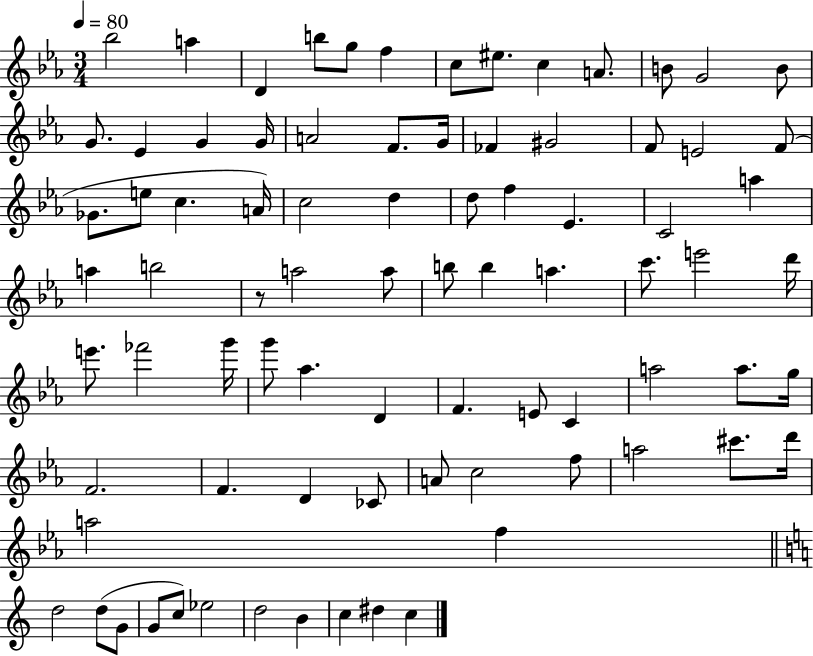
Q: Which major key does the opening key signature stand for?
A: Eb major